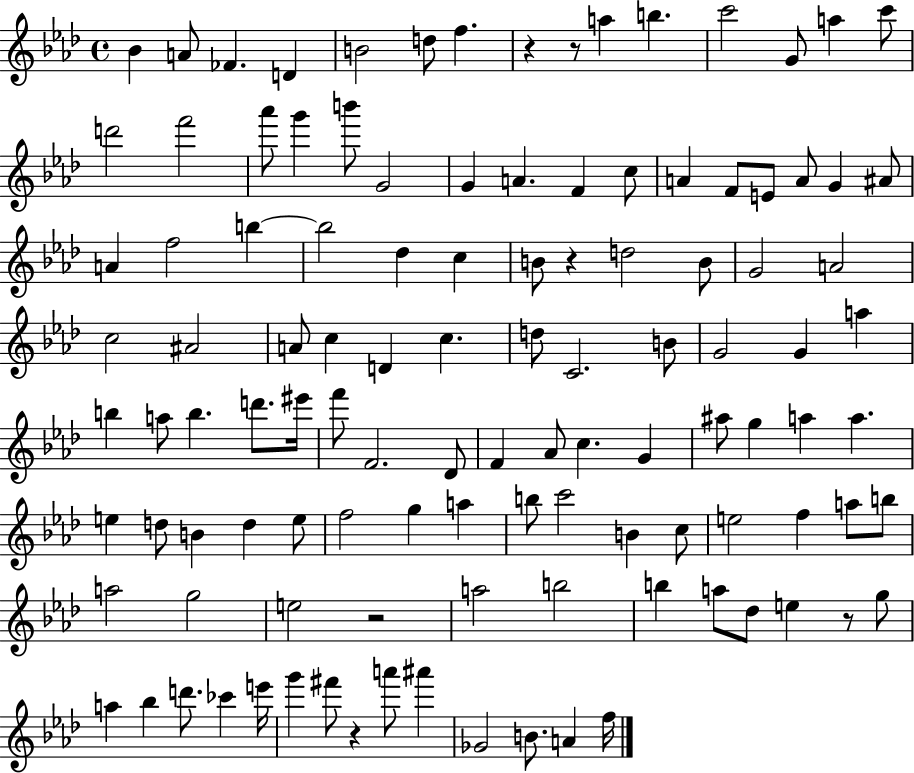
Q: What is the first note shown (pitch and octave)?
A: Bb4